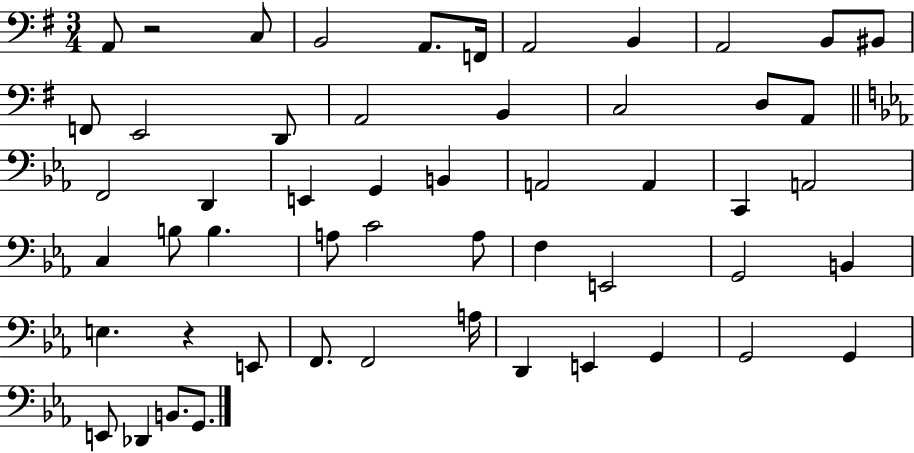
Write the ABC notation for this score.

X:1
T:
M:3/4
L:1/8
K:G clef=bass
A,, z4 C, | B,,4 A,,3/2 =F,,/2 | A,,4 B,,2 | A,,4 B,, ^B,, |
=F,, E,,4 D,, | A,,4 B,,2 | C,4 D, A,, ||
K:Eb clef=bass
F,,4 D,,2 | =E,,2 G,,2 =B,,2 | =A,,4 =A,,2 | C,,2 =A,,4 |
C,2 =B, =B,3 | =A, C4 =A, | F,2 =E,,4 | G,,4 =B,,2 |
=E,3 z2 =E,, | F,,3/2 F,,4 =A,/2 | D,,2 =E,,2 G,,2 | G,,4 G,,2 |
=E,, _D,,2 =B,,3/2 G,,3/2 |]